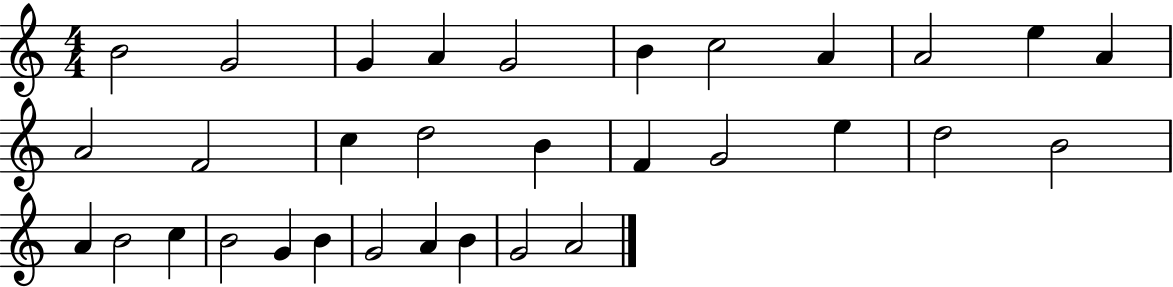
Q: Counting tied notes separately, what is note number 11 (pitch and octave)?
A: A4